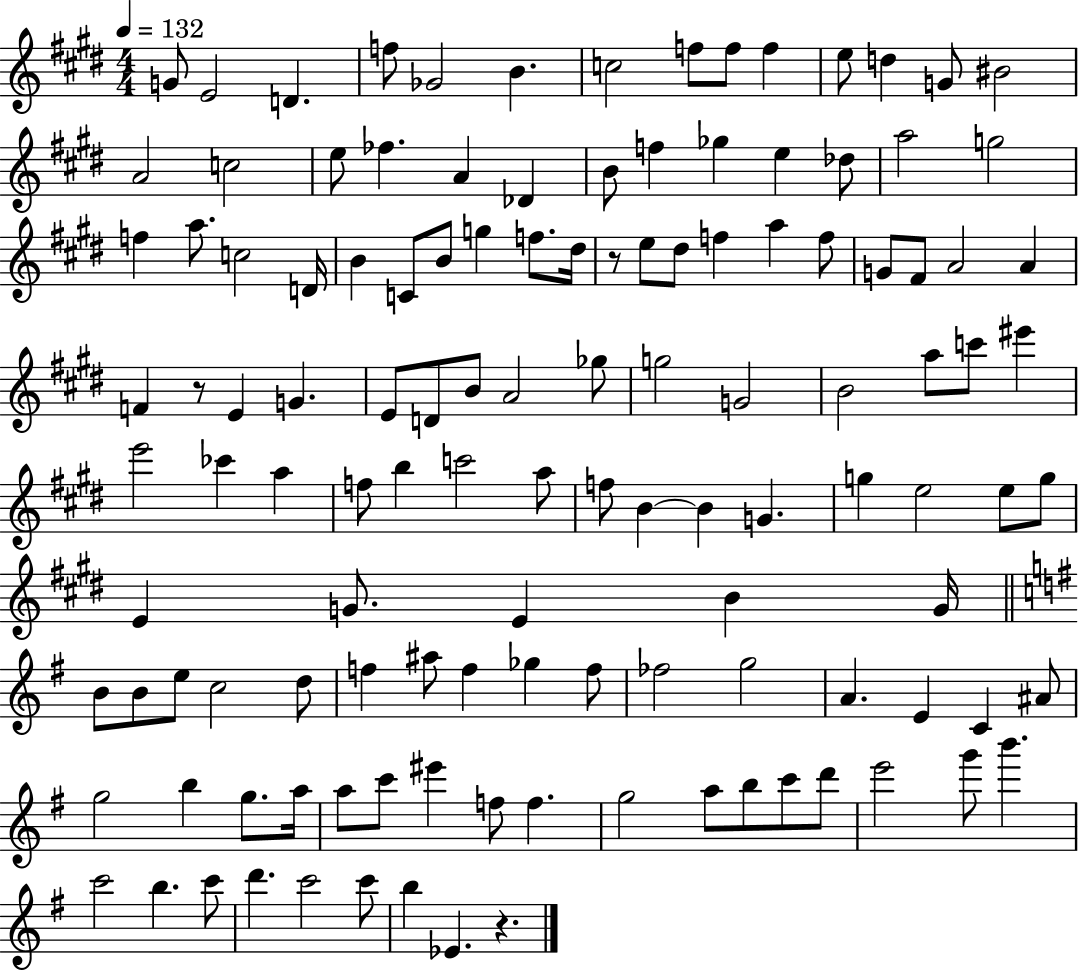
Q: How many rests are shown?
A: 3